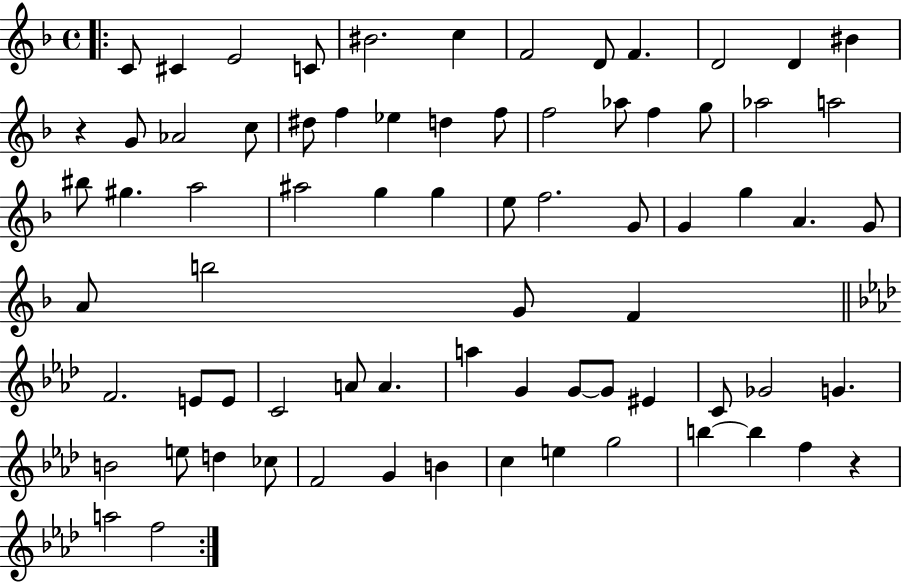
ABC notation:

X:1
T:
M:C
L:1/8
K:F
|: C ^C2 E4 =C | ^B6 c2 | F4 D F3 | D4 D2 ^B2 |
z2 G _A4 c | ^d f2 _e2 =d2 f | f4 _a f2 g | _a4 =a4 |
^b ^g3 a4 | ^a4 g2 g2 | e f6 G | G2 g2 A3 G |
A =b4 G F2 ||
K:Fm
F6 =E =E | C4 =A =A3 | =a2 G2 G- G ^E2 | C _G4 =G3 |
=B4 =e =d2 _c | F4 G2 =B2 | c2 =e2 g4 | =b2- =b2 f2 z2 |
=a4 f4 :|